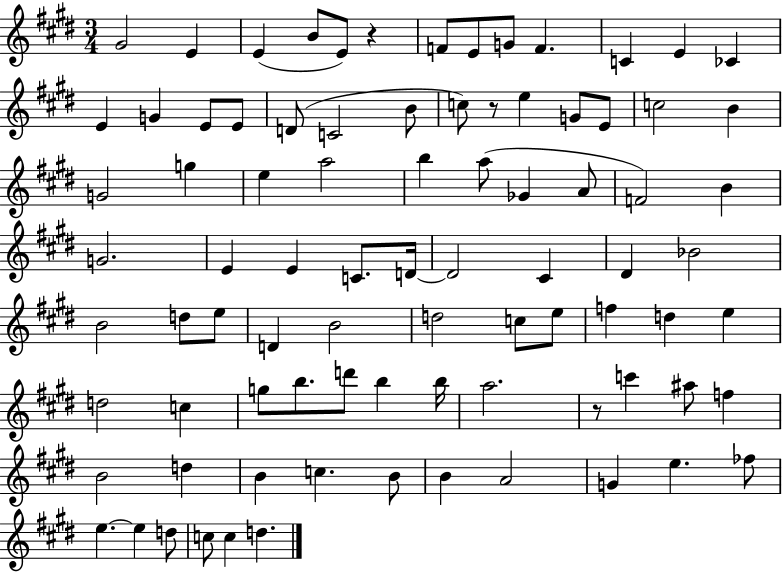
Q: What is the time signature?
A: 3/4